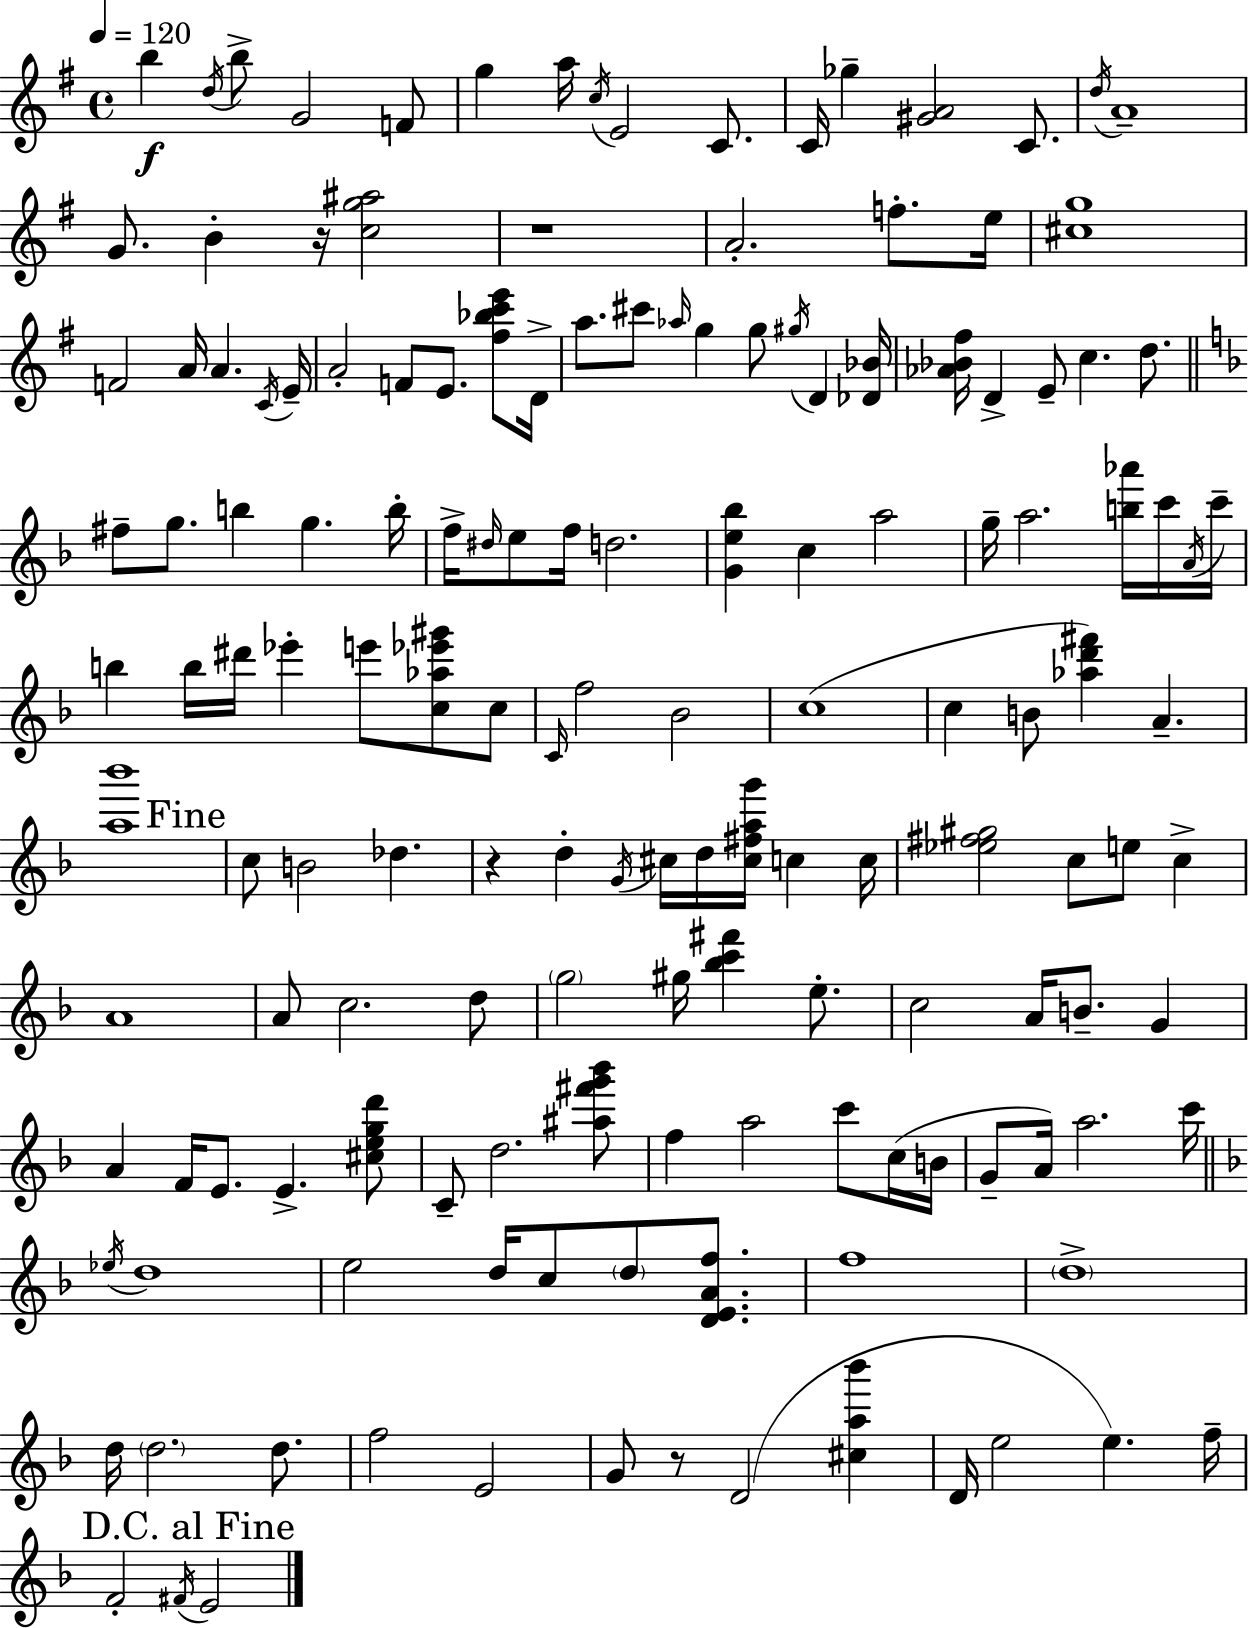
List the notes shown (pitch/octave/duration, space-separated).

B5/q {D5/s} B5/e G4/h F4/e G5/q A5/s {C5/s} E4/h C4/e. C4/s Gb5/q [G#4,A4]/h C4/e. {D5/s} A4/w G4/e. B4/q R/s [C5,G5,A#5]/h R/w A4/h. F5/e. E5/s [C#5,G5]/w F4/h A4/s A4/q. {C4/s} E4/s A4/h F4/e E4/e. [F#5,Bb5,C6,E6]/e D4/s A5/e. C#6/e {Ab5/s} G5/q G5/e {G#5/s} D4/q [Db4,Bb4]/s [Ab4,Bb4,F#5]/s D4/q E4/e C5/q. D5/e. F#5/e G5/e. B5/q G5/q. B5/s F5/s {D#5/s} E5/e F5/s D5/h. [G4,E5,Bb5]/q C5/q A5/h G5/s A5/h. [B5,Ab6]/s C6/s {A4/s} C6/s B5/q B5/s D#6/s Eb6/q E6/e [C5,Ab5,Eb6,G#6]/e C5/e {C4/s} F5/h Bb4/h C5/w C5/q B4/e [Ab5,D6,F#6]/q A4/q. [A5,Bb6]/w C5/e B4/h Db5/q. R/q D5/q {G4/s} C#5/s D5/s [C#5,F#5,A5,G6]/s C5/q C5/s [Eb5,F#5,G#5]/h C5/e E5/e C5/q A4/w A4/e C5/h. D5/e G5/h G#5/s [Bb5,C6,F#6]/q E5/e. C5/h A4/s B4/e. G4/q A4/q F4/s E4/e. E4/q. [C#5,E5,G5,D6]/e C4/e D5/h. [A#5,F#6,G6,Bb6]/e F5/q A5/h C6/e C5/s B4/s G4/e A4/s A5/h. C6/s {Eb5/s} D5/w E5/h D5/s C5/e D5/e [D4,E4,A4,F5]/e. F5/w D5/w D5/s D5/h. D5/e. F5/h E4/h G4/e R/e D4/h [C#5,A5,Bb6]/q D4/s E5/h E5/q. F5/s F4/h {F#4/s} E4/h